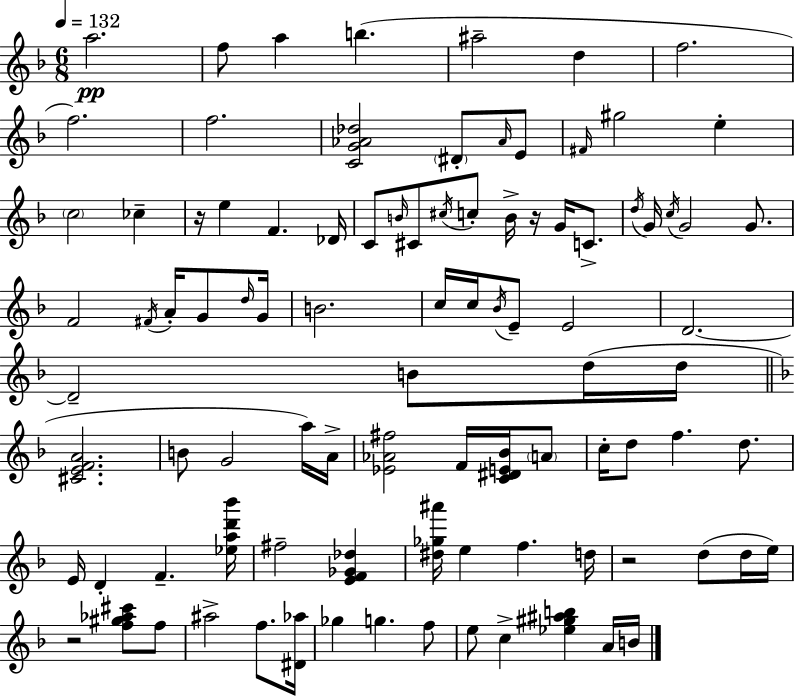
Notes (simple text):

A5/h. F5/e A5/q B5/q. A#5/h D5/q F5/h. F5/h. F5/h. [C4,G4,Ab4,Db5]/h D#4/e {Ab4/s} E4/e {F#4/s} G#5/h E5/q C5/h Cb5/q R/s E5/q F4/q. Db4/s C4/e {B4/s} C#4/e {C#5/s} C5/e B4/s R/s G4/s C4/e. {D5/s} G4/s {C5/s} G4/h G4/e. F4/h {F#4/s} A4/s G4/e {D5/s} G4/s B4/h. C5/s C5/s {Bb4/s} E4/e E4/h D4/h. D4/h B4/e D5/s D5/s [C#4,E4,F4,A4]/h. B4/e G4/h A5/s A4/s [Eb4,Ab4,F#5]/h F4/s [C4,D#4,E4,Bb4]/s A4/e C5/s D5/e F5/q. D5/e. E4/s D4/q F4/q. [Eb5,A5,D6,Bb6]/s F#5/h [E4,F4,Gb4,Db5]/q [D#5,Gb5,A#6]/s E5/q F5/q. D5/s R/h D5/e D5/s E5/s R/h [F5,G#5,Ab5,C#6]/e F5/e A#5/h F5/e. [D#4,Ab5]/s Gb5/q G5/q. F5/e E5/e C5/q [Eb5,G#5,A#5,B5]/q A4/s B4/s